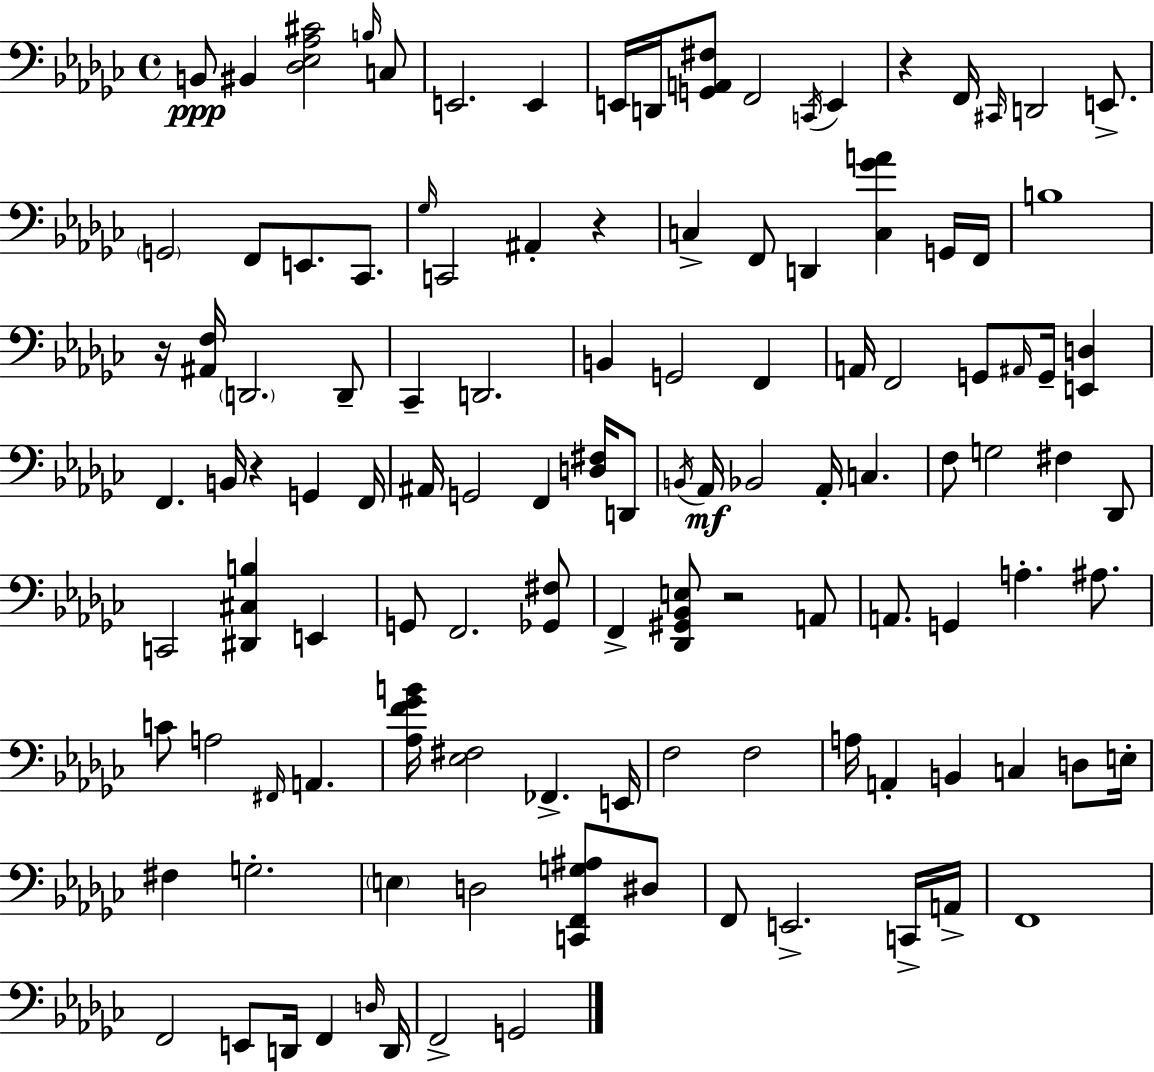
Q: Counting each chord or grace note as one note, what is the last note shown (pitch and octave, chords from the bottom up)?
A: G2